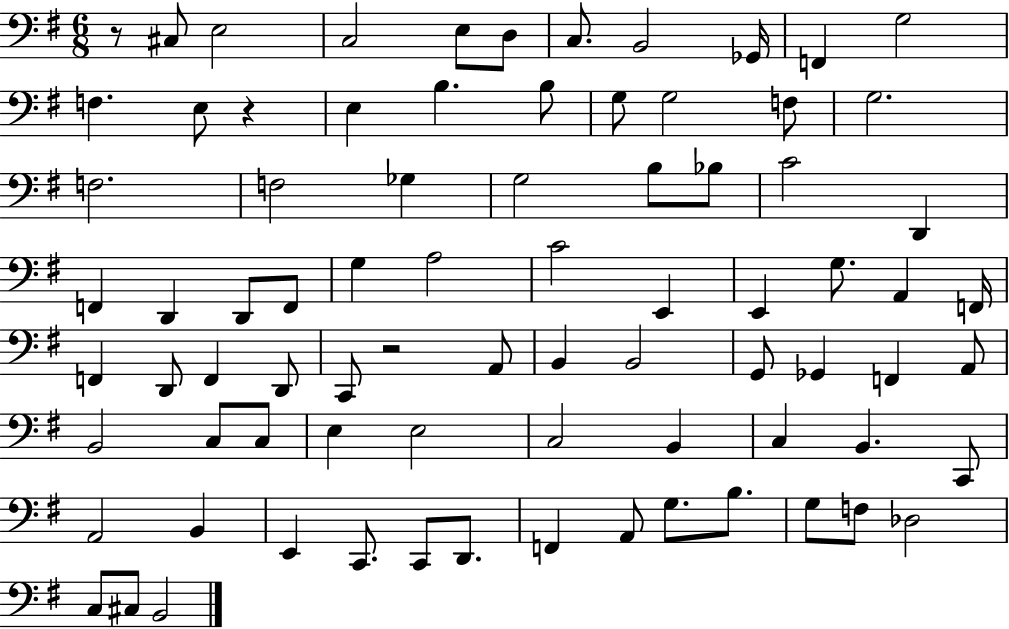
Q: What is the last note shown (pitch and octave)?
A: B2